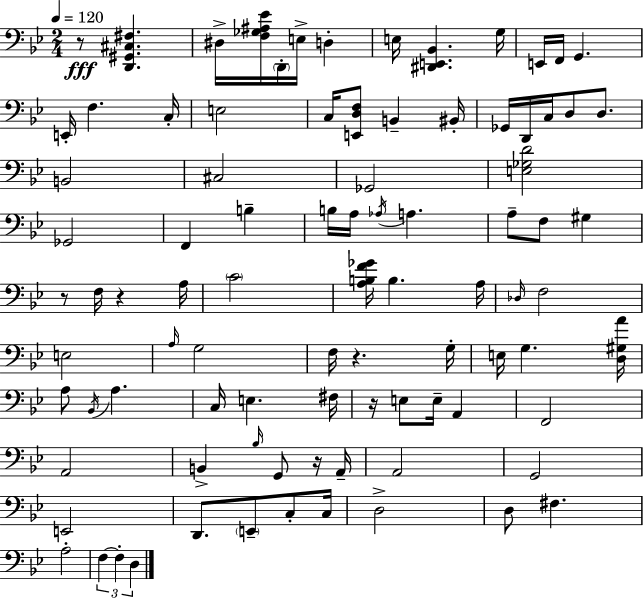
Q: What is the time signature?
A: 2/4